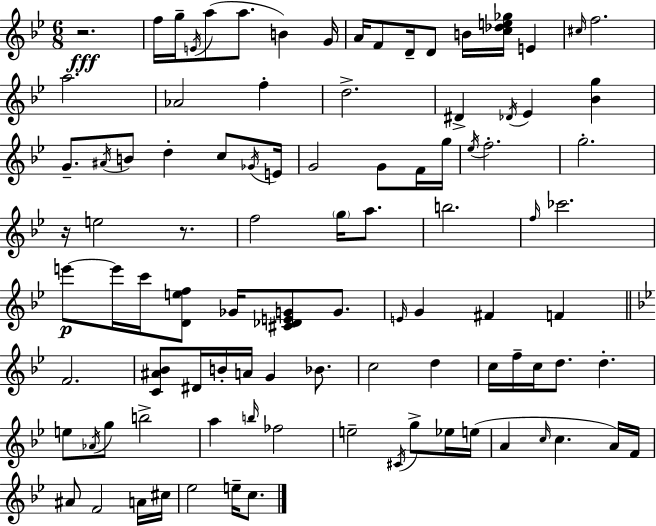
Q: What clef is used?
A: treble